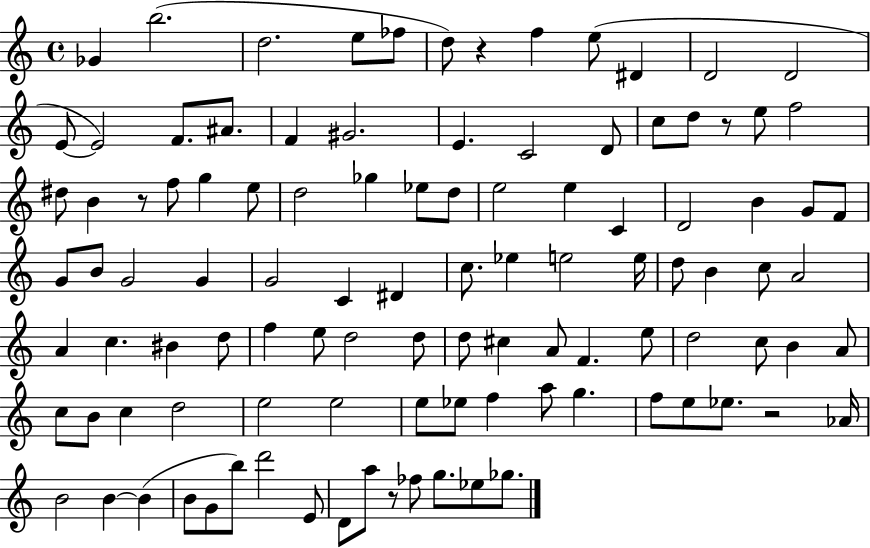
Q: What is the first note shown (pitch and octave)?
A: Gb4